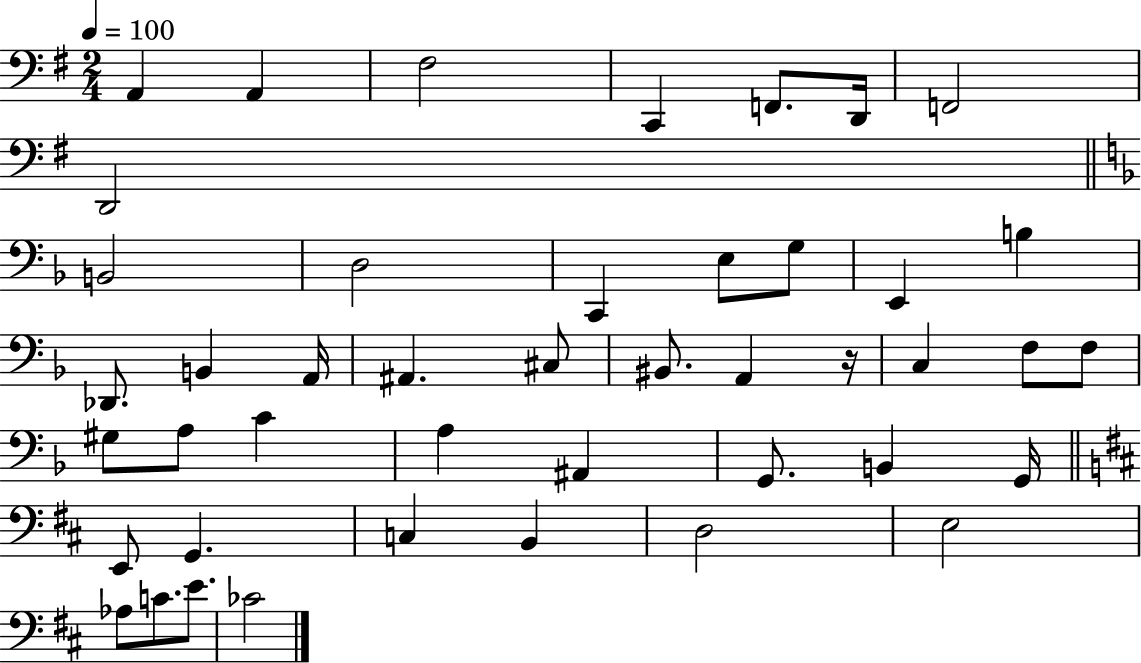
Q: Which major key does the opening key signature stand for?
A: G major